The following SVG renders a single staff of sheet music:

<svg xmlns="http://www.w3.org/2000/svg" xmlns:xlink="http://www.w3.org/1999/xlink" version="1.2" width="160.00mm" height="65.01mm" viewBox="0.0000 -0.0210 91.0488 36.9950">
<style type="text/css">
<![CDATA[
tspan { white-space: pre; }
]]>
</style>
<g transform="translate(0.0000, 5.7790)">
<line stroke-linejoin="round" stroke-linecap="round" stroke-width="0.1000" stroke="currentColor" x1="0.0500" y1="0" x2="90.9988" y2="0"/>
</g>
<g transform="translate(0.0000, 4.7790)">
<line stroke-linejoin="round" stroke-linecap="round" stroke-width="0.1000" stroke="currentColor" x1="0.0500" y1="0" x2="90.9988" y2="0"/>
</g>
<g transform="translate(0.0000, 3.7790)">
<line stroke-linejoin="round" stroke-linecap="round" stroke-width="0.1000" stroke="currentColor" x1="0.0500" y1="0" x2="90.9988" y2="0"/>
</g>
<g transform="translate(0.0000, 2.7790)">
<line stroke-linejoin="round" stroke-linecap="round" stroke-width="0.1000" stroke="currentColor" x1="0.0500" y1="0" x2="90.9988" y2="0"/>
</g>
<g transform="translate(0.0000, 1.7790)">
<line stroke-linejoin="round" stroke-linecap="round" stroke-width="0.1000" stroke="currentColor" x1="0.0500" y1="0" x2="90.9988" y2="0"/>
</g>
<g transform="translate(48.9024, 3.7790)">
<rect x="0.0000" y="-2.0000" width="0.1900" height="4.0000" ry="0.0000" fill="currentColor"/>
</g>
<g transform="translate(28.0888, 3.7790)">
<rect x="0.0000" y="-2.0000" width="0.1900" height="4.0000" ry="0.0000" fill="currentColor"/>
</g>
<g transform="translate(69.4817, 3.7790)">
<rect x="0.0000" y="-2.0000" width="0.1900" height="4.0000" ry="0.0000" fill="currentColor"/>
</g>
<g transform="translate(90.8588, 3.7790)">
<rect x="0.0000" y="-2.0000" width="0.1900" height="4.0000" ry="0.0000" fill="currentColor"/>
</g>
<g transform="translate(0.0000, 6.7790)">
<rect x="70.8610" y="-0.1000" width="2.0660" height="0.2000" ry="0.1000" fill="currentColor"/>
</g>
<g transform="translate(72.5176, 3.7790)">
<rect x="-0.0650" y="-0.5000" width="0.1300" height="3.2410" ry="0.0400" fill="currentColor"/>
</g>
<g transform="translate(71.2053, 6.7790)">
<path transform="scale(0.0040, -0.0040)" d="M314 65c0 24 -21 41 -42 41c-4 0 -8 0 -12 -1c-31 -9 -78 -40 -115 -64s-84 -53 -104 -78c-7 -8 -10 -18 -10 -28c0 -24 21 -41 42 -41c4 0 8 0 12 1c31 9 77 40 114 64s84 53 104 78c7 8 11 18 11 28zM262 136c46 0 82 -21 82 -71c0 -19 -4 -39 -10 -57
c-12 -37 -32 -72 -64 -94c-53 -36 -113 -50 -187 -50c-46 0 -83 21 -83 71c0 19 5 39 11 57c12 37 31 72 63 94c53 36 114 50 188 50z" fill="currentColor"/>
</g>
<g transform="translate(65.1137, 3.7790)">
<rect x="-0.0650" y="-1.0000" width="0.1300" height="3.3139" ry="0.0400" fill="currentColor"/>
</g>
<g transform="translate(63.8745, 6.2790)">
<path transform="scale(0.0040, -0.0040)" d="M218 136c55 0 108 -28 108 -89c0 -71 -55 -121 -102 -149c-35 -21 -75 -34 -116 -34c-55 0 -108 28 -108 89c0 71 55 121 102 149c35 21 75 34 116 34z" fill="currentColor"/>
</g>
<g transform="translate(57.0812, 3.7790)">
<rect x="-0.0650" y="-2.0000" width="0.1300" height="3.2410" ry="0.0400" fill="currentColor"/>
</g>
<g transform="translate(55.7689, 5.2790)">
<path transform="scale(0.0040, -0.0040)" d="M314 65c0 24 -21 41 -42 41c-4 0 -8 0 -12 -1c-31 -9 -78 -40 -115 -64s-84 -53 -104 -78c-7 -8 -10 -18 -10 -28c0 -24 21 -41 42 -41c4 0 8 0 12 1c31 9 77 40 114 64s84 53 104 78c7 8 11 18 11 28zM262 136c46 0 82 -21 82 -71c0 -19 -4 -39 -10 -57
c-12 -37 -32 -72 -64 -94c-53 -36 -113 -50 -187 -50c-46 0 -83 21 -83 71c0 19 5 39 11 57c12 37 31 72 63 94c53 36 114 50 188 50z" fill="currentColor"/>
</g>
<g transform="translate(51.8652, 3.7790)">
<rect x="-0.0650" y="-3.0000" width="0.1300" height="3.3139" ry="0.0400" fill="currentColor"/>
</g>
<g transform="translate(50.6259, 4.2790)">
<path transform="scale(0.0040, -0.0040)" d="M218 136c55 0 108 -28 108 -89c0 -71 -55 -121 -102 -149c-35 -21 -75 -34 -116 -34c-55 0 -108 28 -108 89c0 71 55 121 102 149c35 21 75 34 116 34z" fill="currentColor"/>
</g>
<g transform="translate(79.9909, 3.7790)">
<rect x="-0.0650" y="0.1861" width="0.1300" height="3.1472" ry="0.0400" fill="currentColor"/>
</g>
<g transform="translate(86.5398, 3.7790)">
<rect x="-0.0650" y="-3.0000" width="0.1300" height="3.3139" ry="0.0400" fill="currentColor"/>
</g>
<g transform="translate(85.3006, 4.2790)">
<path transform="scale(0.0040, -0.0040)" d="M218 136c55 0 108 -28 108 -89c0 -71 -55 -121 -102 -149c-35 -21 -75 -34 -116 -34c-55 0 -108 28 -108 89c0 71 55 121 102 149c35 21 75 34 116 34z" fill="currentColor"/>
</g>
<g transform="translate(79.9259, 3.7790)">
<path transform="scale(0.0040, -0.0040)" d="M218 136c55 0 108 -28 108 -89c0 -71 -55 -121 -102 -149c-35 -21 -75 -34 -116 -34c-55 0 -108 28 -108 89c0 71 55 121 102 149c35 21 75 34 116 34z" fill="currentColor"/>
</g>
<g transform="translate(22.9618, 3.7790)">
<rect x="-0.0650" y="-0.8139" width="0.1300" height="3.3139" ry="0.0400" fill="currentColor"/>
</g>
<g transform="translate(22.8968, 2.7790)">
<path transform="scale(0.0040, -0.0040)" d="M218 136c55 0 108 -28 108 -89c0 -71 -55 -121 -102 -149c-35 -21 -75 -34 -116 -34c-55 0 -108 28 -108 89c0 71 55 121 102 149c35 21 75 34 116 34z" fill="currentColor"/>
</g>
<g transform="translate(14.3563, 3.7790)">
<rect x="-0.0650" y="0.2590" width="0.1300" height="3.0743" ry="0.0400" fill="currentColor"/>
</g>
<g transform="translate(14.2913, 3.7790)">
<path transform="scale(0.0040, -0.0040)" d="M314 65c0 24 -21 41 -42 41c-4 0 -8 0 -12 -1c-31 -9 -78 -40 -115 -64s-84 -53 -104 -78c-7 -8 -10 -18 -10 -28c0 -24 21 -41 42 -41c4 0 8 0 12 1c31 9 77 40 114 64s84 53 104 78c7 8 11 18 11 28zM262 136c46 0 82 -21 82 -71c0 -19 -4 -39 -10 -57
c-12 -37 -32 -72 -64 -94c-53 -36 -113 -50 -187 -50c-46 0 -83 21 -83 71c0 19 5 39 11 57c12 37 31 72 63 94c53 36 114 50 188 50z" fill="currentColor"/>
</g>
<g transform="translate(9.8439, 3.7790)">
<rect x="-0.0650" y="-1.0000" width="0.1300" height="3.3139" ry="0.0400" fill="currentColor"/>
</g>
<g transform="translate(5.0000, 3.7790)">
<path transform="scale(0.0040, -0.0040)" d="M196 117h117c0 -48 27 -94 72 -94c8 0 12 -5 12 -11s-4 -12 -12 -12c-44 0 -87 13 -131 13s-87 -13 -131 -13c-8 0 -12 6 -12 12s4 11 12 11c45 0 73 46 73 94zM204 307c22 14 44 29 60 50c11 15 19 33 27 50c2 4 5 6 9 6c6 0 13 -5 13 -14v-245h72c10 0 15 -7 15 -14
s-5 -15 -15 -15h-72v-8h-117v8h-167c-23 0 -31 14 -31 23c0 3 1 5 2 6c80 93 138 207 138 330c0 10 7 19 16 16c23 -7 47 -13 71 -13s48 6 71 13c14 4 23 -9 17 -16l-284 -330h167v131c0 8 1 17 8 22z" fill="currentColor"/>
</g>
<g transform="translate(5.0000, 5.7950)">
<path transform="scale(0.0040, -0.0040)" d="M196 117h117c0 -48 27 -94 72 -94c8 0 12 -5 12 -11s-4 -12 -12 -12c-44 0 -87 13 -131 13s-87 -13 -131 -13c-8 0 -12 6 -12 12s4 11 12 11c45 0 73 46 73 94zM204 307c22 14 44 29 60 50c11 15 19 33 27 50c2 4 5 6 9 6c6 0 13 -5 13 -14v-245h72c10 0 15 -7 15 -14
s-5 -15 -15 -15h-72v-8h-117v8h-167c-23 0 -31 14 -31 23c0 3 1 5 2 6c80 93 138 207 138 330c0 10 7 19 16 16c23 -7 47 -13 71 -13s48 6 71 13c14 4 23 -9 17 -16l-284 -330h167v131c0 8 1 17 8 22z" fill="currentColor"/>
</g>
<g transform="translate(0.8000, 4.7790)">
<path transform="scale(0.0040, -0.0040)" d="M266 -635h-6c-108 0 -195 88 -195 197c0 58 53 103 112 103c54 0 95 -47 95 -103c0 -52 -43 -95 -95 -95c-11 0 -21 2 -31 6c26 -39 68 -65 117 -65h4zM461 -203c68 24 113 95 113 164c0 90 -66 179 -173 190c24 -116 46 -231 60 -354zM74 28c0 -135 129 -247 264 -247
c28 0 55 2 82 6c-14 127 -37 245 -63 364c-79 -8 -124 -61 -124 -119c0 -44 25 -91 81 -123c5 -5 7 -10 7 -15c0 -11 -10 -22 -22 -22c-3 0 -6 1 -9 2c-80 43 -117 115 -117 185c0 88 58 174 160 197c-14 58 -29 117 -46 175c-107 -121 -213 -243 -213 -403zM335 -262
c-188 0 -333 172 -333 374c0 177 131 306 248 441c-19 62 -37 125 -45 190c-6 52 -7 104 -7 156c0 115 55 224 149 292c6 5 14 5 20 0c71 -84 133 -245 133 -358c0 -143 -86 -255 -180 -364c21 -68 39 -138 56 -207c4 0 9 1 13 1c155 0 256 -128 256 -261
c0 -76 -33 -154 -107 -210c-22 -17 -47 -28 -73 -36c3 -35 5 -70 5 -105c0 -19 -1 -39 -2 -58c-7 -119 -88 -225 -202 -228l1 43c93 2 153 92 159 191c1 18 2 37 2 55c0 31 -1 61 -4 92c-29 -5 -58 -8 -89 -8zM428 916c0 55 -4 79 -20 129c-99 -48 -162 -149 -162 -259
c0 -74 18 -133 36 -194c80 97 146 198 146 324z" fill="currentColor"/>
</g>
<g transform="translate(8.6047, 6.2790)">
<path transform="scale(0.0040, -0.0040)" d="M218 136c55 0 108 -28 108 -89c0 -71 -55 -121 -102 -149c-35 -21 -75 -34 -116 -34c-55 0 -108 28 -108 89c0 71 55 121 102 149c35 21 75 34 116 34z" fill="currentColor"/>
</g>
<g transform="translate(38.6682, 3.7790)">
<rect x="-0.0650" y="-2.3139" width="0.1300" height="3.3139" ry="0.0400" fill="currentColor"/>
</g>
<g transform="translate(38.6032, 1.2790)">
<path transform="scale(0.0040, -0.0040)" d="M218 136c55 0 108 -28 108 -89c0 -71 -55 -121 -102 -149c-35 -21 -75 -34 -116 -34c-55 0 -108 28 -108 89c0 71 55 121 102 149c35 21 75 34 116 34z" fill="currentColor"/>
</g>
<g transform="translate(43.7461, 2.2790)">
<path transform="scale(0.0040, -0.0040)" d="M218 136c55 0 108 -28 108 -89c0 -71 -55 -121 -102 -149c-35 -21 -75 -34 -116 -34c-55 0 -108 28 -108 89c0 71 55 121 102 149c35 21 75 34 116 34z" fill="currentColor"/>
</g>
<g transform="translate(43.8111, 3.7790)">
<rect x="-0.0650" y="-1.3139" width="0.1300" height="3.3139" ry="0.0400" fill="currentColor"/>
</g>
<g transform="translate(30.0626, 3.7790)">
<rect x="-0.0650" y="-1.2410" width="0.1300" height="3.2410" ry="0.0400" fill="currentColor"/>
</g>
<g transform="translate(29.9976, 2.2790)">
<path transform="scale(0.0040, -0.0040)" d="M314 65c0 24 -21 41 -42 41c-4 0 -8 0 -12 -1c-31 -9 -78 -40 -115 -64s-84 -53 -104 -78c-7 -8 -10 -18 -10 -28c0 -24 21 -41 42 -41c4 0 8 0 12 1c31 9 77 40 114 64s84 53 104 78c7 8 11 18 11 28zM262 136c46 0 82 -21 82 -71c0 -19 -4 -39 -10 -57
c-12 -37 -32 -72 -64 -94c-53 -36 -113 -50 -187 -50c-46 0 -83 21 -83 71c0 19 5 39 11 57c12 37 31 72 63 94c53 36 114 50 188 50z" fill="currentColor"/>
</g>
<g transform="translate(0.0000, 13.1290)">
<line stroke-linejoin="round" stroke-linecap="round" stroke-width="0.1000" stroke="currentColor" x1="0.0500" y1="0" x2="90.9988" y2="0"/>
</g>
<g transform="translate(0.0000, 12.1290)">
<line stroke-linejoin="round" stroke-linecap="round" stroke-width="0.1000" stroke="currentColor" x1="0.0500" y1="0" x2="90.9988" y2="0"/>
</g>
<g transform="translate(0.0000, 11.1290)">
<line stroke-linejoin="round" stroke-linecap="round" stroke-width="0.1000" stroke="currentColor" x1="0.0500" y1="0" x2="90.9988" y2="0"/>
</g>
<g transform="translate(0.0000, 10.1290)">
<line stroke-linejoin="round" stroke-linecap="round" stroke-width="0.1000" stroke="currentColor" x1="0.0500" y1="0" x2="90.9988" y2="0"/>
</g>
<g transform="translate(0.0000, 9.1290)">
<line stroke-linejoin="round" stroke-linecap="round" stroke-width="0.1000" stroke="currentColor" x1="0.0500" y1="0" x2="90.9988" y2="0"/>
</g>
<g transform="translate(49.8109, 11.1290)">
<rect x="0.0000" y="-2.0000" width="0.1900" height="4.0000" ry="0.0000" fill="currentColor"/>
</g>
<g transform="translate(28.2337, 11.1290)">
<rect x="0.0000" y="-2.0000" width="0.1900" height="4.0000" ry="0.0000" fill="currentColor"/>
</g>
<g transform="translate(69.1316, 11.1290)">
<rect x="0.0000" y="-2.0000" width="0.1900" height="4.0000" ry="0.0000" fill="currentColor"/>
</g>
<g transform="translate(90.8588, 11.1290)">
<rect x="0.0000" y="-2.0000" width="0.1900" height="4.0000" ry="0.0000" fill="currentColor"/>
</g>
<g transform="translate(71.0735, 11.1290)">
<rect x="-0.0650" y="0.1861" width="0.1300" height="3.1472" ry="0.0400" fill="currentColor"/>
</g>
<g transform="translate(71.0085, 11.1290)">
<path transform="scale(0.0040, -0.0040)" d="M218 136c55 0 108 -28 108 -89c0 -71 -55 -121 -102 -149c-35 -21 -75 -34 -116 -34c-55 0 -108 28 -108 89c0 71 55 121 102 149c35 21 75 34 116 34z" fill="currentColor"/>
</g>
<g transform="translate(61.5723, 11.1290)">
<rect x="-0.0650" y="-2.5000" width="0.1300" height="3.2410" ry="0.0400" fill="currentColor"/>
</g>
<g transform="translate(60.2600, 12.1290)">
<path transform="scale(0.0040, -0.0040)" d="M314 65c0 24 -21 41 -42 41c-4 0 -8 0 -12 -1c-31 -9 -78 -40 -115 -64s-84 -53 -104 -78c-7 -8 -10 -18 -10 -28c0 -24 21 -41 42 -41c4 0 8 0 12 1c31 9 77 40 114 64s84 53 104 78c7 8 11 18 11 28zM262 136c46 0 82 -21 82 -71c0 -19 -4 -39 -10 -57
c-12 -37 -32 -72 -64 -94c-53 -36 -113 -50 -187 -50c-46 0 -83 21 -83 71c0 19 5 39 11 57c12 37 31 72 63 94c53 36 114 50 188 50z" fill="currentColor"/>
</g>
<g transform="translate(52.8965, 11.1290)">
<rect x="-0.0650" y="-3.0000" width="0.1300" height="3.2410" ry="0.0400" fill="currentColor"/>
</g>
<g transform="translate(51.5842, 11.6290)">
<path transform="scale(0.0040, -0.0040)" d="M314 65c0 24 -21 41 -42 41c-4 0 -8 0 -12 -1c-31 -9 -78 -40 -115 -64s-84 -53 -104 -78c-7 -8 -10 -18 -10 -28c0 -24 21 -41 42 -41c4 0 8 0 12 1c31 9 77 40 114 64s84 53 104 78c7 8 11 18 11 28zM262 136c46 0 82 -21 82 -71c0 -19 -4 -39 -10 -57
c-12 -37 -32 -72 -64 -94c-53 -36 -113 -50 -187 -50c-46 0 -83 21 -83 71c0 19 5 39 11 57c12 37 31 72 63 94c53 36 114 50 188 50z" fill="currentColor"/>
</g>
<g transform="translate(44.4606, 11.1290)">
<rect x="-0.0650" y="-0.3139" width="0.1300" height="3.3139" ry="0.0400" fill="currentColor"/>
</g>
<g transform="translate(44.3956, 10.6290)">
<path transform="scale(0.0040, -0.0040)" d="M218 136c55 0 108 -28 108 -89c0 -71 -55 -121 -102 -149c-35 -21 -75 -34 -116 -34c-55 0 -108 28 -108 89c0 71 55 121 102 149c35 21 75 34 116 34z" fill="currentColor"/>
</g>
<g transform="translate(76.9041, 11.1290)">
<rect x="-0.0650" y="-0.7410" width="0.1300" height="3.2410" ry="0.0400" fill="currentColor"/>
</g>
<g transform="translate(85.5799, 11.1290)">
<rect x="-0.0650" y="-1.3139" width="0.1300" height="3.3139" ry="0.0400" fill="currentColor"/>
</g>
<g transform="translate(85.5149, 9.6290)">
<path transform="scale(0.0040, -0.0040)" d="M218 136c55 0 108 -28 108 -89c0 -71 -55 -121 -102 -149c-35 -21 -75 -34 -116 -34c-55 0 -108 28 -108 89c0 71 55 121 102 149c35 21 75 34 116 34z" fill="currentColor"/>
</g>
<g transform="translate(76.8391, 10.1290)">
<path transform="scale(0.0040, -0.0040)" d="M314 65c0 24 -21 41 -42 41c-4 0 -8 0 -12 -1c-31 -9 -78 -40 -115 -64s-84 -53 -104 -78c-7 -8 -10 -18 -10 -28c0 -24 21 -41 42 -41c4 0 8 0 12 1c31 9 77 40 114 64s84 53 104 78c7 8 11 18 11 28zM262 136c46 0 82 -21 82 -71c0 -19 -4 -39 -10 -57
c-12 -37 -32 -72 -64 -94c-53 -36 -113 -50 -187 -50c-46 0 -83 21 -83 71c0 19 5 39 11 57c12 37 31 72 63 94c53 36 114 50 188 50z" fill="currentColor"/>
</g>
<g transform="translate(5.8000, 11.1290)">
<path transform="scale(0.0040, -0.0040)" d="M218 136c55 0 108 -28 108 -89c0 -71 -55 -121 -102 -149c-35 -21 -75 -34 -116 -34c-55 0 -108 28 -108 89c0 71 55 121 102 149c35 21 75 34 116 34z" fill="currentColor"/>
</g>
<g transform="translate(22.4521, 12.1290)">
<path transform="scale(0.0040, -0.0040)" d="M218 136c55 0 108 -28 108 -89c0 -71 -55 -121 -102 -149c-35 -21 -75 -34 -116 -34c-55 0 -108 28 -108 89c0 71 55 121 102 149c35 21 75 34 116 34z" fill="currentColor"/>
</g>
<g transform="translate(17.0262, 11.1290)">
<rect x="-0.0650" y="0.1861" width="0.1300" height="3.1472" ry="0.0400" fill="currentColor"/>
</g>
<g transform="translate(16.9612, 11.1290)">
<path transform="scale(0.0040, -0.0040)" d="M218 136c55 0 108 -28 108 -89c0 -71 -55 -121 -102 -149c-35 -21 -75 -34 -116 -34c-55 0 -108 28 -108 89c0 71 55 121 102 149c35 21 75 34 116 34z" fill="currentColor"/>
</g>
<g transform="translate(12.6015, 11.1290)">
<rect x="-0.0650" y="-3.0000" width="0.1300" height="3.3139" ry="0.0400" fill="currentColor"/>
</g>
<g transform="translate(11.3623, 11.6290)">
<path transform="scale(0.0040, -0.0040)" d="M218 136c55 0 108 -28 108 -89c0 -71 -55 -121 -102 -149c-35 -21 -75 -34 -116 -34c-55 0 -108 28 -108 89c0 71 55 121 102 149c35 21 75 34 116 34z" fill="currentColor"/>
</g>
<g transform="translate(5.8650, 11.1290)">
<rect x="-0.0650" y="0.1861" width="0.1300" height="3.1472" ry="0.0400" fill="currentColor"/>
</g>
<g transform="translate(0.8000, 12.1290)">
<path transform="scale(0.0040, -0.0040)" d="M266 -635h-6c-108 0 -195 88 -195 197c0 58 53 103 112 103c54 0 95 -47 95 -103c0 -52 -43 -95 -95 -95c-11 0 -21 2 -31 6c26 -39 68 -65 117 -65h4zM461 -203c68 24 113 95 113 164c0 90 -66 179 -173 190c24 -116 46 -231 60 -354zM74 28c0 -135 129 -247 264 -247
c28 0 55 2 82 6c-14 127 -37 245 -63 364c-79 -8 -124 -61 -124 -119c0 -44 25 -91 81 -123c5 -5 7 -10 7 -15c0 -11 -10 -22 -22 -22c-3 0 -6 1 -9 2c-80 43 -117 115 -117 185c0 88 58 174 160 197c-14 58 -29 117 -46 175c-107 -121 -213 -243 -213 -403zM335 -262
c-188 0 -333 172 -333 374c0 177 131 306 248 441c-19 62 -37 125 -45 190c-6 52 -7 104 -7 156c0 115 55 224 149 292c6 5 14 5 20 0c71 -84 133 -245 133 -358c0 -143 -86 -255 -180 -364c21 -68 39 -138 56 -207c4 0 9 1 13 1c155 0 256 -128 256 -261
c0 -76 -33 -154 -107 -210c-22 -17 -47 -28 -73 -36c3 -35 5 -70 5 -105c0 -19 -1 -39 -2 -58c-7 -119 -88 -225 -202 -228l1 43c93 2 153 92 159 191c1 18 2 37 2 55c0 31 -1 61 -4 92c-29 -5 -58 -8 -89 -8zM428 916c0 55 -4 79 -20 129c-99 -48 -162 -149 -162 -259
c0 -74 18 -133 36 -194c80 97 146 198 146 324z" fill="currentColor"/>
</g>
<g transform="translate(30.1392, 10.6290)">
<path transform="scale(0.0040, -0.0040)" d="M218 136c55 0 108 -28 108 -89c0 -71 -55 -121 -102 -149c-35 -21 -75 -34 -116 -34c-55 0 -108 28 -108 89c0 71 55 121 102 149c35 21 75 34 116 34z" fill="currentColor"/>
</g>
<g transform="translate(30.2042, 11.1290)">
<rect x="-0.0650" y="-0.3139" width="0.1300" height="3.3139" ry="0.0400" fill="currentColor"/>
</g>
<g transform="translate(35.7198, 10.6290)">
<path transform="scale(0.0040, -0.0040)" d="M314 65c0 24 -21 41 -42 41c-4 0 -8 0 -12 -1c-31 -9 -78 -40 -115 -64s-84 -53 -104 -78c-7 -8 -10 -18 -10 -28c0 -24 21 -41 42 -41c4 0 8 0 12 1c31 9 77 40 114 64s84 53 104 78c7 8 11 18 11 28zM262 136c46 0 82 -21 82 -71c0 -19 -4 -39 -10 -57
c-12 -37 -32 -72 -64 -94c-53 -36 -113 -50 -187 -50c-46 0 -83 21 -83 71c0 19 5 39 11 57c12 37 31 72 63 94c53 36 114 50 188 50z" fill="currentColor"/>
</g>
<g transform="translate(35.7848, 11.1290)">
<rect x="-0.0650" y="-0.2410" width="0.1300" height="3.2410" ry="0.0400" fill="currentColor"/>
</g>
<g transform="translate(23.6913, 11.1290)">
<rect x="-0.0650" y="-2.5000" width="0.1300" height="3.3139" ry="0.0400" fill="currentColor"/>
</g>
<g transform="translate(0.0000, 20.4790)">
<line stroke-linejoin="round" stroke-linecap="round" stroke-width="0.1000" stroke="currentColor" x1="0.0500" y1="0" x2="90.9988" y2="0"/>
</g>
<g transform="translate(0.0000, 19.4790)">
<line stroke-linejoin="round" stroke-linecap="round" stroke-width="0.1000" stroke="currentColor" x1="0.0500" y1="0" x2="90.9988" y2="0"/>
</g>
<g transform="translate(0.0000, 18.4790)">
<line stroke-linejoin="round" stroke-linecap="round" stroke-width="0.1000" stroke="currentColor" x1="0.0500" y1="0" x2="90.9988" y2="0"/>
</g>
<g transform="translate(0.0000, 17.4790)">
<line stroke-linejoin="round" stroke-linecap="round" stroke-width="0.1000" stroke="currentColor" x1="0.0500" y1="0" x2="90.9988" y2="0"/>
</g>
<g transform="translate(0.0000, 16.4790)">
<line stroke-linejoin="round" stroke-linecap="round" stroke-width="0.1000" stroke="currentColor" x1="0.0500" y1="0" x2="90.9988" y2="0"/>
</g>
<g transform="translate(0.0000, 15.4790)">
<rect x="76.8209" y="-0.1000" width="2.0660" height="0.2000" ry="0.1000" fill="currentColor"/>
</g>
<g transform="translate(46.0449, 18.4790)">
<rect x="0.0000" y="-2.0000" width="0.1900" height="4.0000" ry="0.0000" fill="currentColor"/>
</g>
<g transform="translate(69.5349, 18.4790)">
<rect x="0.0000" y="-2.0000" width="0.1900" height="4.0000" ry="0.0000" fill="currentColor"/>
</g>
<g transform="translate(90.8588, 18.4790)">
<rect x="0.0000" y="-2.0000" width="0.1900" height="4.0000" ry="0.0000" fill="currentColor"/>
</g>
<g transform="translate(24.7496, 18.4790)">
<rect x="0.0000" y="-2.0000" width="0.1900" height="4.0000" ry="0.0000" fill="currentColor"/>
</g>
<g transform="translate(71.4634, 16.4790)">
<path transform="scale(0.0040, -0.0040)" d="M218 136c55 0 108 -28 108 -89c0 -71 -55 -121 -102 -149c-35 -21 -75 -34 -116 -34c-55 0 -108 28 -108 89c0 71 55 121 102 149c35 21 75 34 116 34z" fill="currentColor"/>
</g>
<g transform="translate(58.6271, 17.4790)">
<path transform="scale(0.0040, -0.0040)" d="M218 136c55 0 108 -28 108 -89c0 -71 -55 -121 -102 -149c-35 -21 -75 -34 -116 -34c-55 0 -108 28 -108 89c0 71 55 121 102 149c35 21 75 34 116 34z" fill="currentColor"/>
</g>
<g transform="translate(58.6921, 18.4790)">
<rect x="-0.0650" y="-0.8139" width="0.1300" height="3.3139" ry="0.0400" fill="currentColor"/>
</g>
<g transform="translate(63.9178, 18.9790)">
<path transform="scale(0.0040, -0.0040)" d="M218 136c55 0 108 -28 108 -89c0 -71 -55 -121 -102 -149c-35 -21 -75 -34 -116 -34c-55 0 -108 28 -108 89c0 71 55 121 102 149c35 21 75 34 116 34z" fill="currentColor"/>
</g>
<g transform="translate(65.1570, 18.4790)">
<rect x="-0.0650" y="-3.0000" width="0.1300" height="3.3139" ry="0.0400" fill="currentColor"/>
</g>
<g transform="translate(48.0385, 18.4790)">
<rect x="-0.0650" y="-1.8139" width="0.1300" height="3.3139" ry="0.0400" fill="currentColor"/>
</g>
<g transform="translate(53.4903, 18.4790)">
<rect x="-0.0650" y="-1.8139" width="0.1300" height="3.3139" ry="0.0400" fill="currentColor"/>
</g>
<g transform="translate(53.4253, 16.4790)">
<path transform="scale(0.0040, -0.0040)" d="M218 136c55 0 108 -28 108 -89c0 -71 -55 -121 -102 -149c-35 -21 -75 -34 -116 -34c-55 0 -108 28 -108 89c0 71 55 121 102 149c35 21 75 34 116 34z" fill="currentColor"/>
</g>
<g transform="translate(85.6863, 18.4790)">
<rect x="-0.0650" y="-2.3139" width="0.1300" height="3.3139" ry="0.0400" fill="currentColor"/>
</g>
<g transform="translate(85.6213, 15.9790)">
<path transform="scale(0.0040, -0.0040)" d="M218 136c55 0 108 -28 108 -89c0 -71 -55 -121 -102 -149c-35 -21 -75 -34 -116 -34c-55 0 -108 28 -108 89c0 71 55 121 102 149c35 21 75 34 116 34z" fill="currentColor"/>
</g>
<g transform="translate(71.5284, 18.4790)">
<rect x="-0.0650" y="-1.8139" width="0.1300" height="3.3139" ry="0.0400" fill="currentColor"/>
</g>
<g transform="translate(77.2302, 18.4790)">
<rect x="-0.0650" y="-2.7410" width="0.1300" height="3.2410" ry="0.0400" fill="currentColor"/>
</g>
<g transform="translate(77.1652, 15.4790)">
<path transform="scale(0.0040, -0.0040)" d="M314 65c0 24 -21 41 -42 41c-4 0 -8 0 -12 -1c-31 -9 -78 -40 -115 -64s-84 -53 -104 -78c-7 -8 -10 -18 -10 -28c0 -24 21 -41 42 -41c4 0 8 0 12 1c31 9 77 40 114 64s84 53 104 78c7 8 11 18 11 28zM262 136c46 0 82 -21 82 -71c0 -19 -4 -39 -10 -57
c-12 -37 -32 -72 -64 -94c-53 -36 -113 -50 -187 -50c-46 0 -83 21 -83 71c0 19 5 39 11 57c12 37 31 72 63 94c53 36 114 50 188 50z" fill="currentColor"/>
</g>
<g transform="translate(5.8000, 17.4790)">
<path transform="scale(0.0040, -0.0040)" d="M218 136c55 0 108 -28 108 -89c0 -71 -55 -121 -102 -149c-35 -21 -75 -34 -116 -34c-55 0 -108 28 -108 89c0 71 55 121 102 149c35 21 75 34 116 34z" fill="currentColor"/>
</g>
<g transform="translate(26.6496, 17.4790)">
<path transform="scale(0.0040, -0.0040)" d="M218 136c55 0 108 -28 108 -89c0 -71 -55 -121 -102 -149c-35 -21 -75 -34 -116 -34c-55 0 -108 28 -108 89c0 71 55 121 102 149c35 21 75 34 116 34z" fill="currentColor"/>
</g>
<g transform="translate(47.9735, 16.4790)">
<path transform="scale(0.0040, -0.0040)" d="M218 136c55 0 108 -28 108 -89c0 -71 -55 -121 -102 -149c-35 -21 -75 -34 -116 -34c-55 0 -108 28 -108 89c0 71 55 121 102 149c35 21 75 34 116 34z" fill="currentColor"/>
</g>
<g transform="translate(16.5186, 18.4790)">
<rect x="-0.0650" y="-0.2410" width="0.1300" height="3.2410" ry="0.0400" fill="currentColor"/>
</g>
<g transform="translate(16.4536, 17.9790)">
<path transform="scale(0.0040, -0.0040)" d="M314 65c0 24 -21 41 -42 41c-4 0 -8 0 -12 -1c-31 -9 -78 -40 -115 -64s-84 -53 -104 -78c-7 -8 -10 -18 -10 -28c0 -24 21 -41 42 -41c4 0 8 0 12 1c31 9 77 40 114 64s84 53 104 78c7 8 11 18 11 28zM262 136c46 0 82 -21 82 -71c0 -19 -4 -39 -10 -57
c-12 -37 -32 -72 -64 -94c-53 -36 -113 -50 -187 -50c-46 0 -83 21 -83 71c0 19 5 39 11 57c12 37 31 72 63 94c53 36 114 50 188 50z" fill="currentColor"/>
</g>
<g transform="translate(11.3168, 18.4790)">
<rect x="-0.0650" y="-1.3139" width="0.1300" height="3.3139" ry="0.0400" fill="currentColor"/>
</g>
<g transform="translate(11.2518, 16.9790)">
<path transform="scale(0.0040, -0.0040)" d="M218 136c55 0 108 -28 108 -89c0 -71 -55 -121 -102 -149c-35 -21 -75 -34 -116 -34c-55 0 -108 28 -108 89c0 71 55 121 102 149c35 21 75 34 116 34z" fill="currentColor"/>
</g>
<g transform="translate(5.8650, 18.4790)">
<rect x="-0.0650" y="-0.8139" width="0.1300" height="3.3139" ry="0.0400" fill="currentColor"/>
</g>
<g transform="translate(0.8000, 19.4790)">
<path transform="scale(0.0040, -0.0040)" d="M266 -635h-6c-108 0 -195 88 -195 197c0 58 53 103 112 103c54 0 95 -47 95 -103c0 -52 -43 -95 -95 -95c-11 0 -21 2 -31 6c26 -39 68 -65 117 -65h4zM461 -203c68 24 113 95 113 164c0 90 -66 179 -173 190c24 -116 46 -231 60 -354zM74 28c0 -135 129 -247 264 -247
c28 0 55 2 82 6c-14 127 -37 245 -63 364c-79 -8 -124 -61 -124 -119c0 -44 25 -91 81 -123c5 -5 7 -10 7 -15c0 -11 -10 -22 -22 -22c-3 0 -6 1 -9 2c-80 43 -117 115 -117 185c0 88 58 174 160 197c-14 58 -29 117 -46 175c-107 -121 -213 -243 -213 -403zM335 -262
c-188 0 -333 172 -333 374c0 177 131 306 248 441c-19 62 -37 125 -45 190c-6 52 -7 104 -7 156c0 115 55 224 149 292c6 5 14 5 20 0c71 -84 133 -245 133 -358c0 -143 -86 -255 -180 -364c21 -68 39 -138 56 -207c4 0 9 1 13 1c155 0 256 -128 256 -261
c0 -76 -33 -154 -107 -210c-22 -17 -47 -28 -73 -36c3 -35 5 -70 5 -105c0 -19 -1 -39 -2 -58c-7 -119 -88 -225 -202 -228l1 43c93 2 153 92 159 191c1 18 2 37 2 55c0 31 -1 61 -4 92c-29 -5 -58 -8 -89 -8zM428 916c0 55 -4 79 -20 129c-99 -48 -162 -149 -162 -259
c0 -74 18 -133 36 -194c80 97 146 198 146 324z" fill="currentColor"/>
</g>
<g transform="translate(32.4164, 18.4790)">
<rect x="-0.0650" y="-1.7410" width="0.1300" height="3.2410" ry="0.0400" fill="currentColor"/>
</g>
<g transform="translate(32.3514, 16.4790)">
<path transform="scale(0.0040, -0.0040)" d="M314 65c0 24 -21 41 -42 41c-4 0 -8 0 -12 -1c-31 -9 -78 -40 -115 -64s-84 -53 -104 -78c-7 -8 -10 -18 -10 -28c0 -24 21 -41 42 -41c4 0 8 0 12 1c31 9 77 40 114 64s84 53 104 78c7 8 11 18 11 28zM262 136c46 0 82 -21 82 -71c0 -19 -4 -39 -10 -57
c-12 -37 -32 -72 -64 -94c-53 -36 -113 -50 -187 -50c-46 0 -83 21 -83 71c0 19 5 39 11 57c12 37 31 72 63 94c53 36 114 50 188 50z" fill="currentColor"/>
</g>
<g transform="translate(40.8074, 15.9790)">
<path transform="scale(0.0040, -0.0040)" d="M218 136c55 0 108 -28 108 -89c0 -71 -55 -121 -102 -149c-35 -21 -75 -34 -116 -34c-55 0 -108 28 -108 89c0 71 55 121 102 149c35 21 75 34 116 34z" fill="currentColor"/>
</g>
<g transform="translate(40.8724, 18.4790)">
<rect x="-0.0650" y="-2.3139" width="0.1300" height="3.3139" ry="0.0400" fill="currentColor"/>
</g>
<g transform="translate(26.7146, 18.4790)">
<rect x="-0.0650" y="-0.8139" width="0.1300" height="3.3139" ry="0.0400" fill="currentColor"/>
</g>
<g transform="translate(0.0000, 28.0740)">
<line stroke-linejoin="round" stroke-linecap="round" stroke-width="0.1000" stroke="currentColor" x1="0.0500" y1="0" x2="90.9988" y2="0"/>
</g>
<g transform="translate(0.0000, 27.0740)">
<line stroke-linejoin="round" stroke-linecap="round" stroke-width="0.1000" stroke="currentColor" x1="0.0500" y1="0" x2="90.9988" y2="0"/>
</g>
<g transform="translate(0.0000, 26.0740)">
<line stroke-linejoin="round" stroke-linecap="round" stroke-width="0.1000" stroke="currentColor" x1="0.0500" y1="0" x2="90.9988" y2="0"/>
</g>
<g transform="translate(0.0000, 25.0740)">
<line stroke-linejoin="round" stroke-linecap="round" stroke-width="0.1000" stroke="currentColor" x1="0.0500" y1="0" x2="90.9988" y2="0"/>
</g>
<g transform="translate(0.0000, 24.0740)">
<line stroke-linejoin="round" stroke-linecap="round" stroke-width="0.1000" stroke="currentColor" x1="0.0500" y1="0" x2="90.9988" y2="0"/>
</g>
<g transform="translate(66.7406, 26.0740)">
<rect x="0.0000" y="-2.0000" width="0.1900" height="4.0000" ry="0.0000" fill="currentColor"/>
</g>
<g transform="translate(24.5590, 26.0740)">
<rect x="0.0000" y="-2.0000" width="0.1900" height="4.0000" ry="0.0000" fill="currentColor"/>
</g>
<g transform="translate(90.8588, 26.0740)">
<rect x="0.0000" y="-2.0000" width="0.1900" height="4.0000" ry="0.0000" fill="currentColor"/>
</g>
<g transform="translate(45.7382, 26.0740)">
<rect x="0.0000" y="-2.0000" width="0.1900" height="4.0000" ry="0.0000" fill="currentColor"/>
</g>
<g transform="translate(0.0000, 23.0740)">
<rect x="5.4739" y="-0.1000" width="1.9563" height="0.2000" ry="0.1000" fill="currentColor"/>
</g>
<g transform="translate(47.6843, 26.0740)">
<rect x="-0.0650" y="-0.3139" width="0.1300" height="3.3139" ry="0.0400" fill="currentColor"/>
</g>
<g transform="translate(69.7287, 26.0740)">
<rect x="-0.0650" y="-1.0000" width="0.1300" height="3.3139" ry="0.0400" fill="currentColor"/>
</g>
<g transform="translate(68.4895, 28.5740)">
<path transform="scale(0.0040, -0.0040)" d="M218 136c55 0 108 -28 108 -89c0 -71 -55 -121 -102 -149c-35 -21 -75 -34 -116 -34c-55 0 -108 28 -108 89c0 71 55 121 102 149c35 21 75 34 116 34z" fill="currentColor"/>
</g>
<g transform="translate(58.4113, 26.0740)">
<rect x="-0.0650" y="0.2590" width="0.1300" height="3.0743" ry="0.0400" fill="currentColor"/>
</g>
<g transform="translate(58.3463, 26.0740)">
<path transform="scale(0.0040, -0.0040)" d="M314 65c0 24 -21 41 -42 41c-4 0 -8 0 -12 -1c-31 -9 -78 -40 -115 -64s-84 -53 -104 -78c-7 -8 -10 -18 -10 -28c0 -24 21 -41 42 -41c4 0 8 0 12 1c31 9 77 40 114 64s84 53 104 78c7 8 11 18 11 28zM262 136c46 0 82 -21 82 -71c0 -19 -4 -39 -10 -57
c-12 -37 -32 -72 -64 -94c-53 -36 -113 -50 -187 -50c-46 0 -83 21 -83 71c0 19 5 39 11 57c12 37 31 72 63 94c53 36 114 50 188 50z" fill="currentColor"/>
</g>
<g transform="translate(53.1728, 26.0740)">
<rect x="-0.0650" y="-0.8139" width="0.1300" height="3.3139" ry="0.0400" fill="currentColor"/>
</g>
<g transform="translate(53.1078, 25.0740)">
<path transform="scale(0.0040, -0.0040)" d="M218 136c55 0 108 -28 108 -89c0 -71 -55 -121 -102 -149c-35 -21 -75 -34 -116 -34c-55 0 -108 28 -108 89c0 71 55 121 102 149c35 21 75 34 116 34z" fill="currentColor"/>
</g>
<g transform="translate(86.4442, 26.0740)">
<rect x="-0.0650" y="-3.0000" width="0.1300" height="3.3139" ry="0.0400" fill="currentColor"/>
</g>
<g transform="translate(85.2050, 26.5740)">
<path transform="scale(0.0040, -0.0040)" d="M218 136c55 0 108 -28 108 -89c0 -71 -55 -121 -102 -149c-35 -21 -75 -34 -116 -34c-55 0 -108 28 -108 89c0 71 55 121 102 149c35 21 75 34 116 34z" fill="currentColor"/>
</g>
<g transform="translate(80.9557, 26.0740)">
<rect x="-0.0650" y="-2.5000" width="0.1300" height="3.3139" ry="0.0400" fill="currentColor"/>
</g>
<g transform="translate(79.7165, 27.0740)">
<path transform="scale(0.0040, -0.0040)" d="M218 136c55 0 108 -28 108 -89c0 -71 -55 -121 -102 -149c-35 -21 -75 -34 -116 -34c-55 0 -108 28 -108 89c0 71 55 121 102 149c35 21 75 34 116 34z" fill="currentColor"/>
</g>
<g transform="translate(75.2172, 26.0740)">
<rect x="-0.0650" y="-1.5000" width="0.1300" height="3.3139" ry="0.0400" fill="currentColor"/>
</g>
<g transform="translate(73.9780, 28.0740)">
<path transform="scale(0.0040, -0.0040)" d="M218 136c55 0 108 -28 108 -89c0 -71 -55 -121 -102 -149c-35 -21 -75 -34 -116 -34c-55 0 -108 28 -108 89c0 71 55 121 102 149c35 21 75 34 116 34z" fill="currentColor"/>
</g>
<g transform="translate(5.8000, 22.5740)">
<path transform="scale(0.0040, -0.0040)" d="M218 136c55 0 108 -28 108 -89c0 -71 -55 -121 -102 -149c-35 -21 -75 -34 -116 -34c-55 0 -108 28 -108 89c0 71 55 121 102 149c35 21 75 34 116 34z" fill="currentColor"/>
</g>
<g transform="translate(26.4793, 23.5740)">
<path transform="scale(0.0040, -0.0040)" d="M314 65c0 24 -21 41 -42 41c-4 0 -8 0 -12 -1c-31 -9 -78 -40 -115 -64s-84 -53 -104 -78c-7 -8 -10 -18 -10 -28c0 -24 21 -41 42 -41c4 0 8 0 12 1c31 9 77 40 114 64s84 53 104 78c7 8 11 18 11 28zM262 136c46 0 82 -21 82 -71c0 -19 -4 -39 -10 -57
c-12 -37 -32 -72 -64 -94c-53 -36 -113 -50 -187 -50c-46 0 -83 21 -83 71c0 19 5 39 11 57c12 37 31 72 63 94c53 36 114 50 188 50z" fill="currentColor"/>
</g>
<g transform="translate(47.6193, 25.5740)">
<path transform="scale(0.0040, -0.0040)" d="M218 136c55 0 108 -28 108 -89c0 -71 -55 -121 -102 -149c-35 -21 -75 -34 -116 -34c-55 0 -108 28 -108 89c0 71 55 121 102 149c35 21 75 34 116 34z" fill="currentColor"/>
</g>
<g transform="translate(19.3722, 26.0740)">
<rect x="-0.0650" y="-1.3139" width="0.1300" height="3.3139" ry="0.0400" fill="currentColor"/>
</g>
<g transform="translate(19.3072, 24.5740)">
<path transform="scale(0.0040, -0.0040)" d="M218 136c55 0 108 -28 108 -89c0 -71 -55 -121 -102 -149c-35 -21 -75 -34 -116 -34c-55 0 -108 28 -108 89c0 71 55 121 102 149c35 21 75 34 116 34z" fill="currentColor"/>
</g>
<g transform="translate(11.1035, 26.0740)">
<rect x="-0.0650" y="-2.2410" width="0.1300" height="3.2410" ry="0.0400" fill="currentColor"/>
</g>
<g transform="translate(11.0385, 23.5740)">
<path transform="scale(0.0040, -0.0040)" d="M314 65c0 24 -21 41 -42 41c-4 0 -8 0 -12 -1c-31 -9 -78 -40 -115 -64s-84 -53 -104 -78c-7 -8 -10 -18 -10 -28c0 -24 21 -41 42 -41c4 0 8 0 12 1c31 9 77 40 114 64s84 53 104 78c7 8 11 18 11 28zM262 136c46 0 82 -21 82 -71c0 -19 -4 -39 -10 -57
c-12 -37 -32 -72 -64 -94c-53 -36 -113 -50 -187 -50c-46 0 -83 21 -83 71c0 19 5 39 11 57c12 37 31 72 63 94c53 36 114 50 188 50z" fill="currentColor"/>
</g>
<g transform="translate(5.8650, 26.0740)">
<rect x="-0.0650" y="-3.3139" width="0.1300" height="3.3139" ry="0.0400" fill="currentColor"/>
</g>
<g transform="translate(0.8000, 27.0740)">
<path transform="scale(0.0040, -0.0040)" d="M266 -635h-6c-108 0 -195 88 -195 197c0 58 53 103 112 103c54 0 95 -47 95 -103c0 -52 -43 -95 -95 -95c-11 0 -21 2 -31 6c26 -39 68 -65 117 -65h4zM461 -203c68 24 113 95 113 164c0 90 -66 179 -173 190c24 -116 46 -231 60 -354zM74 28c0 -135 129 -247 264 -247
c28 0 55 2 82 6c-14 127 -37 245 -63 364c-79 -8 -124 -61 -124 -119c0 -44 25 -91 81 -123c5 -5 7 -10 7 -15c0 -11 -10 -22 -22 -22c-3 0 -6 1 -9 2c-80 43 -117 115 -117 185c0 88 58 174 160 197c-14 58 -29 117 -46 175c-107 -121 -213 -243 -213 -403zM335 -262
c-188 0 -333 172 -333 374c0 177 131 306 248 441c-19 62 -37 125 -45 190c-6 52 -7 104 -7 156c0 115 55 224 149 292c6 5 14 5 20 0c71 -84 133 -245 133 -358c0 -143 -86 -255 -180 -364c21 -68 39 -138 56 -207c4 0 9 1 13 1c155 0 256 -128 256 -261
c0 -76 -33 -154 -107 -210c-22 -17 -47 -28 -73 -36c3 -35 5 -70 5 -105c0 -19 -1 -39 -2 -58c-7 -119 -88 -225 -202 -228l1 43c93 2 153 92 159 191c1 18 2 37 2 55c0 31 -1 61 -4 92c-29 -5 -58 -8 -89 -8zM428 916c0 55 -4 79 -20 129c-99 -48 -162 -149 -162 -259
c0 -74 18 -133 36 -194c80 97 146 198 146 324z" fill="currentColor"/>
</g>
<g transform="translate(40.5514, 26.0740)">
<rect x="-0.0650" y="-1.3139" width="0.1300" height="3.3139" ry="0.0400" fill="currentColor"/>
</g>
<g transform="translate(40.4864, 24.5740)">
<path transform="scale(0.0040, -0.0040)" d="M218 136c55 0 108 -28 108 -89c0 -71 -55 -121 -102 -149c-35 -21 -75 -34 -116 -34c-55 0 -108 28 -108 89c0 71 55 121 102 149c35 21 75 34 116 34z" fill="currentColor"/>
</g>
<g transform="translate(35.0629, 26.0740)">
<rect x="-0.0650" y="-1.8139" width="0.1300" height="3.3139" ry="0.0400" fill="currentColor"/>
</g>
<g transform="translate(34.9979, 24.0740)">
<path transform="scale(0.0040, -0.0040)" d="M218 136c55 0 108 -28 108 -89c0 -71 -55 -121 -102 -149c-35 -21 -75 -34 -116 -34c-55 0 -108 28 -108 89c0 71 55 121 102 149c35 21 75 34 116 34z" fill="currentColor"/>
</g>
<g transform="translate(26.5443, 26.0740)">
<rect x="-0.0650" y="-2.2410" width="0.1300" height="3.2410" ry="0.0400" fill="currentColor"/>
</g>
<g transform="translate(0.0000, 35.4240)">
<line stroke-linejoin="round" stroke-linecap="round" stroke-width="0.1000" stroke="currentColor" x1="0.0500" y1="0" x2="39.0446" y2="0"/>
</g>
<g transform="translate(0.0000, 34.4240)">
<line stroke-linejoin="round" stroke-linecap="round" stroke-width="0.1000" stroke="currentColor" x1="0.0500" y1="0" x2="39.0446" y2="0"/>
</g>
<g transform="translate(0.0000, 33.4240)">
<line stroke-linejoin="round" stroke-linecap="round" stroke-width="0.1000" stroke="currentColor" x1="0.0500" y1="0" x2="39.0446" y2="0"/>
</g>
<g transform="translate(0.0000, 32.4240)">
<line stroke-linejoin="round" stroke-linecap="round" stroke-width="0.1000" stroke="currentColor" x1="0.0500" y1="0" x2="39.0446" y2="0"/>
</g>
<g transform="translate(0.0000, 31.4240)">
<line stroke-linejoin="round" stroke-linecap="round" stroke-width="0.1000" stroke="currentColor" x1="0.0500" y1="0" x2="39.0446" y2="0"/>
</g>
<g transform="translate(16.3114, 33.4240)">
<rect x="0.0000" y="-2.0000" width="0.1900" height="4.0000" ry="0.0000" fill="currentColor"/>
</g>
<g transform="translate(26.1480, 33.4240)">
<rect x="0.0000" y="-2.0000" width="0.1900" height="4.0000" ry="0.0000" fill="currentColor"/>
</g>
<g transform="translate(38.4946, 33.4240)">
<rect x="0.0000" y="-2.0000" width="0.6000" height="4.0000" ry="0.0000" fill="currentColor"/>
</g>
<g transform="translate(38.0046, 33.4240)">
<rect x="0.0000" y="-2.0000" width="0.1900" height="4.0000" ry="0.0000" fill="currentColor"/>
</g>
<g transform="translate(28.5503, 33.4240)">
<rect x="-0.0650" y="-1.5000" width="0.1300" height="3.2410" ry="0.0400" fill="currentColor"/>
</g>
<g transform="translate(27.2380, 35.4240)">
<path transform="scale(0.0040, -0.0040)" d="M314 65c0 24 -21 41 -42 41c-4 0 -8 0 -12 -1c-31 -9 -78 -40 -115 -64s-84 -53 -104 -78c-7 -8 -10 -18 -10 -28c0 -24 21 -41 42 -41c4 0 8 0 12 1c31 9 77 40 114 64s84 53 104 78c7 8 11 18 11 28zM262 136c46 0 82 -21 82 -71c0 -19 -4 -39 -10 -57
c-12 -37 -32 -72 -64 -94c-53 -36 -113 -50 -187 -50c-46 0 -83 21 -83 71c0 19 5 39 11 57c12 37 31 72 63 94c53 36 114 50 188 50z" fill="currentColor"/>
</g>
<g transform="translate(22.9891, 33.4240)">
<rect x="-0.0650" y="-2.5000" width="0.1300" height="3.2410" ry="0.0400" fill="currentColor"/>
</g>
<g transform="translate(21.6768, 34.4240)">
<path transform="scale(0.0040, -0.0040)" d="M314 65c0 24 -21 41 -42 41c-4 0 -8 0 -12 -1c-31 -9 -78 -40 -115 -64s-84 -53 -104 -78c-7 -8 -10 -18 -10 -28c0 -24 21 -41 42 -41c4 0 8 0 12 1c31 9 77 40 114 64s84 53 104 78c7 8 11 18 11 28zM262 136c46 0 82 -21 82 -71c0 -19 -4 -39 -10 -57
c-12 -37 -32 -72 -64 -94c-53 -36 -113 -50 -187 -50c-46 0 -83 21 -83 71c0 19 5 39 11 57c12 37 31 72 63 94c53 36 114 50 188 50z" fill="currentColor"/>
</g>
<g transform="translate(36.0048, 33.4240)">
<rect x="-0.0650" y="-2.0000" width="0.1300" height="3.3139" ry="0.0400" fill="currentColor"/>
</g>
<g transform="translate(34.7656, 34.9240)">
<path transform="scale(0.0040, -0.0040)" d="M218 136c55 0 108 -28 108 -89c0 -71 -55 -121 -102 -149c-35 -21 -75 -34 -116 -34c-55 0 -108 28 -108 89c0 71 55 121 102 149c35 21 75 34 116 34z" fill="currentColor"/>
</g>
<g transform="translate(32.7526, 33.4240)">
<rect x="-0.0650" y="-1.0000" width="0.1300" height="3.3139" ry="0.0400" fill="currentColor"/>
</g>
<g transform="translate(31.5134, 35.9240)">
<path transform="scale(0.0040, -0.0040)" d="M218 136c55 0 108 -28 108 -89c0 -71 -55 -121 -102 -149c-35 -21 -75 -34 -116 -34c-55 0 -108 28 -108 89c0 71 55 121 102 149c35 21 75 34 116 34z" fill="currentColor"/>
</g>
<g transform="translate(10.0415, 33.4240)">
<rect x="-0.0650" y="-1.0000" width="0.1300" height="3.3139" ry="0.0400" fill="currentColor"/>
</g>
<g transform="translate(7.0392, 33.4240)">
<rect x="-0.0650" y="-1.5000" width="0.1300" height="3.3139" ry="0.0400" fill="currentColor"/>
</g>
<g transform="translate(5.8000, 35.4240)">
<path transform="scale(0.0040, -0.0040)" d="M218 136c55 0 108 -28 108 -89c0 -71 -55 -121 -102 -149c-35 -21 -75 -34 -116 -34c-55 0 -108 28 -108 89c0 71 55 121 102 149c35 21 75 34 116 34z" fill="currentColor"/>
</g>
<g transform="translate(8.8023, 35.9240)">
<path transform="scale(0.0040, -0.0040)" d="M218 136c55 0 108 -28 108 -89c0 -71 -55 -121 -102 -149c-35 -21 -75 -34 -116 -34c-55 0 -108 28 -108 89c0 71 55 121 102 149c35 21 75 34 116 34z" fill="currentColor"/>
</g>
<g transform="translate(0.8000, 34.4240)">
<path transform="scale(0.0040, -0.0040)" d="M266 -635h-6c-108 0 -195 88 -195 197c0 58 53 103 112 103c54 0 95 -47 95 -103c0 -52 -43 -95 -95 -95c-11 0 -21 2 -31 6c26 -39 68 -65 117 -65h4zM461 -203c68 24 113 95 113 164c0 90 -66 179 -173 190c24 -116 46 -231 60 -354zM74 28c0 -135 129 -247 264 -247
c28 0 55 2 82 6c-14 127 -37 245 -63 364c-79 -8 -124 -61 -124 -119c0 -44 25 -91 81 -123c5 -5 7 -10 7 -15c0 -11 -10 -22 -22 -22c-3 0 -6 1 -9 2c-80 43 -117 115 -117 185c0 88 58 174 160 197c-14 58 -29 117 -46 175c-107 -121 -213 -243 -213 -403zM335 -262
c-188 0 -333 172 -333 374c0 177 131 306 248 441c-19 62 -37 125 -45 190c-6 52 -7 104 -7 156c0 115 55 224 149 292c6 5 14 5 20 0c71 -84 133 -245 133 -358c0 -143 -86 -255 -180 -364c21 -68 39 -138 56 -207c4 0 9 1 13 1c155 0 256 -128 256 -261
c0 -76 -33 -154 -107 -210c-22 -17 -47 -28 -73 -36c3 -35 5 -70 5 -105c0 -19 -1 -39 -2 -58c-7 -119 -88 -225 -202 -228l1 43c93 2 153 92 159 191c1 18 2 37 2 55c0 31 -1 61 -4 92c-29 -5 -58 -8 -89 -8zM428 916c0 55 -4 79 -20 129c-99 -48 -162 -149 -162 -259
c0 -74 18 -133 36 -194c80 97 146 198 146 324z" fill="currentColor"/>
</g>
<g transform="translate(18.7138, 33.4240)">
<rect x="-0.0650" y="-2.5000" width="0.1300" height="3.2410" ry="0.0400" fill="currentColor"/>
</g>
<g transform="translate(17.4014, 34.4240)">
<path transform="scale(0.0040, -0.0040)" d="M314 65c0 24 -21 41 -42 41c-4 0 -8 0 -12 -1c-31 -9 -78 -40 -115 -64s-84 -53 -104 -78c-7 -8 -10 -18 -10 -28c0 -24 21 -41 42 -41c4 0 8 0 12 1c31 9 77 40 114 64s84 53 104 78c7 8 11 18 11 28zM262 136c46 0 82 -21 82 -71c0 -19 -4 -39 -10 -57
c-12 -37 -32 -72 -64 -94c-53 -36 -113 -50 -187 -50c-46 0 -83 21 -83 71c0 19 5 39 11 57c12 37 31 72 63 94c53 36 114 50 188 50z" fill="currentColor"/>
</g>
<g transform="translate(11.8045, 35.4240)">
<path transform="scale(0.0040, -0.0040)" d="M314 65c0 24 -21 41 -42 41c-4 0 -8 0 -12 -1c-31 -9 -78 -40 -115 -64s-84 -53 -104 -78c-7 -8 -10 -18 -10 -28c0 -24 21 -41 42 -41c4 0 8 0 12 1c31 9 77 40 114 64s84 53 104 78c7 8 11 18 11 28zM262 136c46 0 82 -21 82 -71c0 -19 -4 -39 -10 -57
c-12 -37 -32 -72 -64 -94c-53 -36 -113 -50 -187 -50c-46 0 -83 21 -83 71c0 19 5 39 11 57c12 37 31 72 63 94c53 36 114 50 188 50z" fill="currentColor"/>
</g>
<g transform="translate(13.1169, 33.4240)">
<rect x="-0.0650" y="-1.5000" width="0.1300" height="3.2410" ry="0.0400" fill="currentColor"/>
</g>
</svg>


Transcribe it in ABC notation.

X:1
T:
M:4/4
L:1/8
K:C
D2 B4 d2 | e4 g2 e2 | A2 F4 D2 | C4 B2 A2 |
B2 A2 B2 G2 | c2 c4 c2 | A4 G4 | B2 d4 e2 |
d2 e2 c4 | d2 f4 g2 | f2 f2 d2 A2 | f2 a4 g2 |
b2 g4 e2 | g4 f2 e2 | c2 d2 B4 | D2 E2 G2 A2 |
E2 D2 E4 | G4 G4 | E4 D2 F2 |]